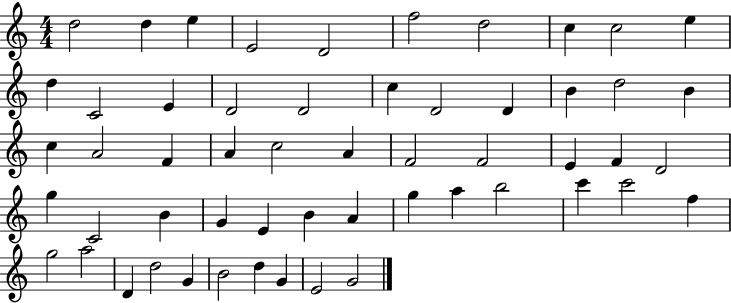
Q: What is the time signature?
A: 4/4